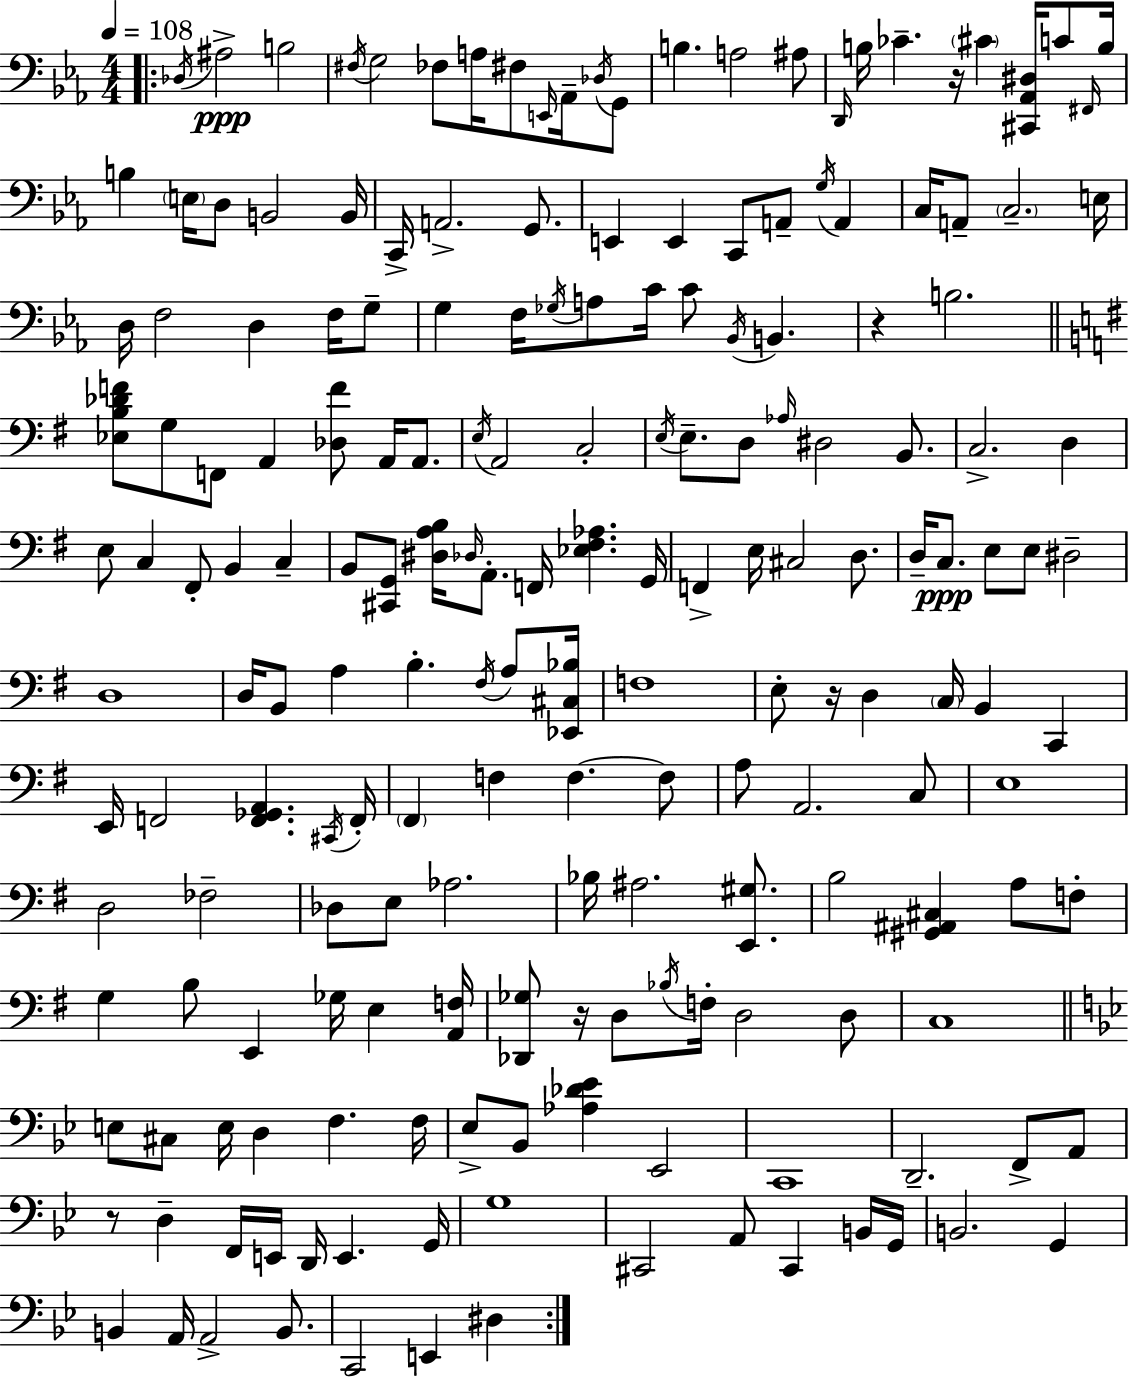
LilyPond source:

{
  \clef bass
  \numericTimeSignature
  \time 4/4
  \key c \minor
  \tempo 4 = 108
  \repeat volta 2 { \bar ".|:" \acciaccatura { des16 }\ppp ais2-> b2 | \acciaccatura { fis16 } g2 fes8 a16 fis8 \grace { e,16 } aes,16-- \acciaccatura { des16 } g,8 | b4. a2 ais8 | \grace { d,16 } b16 ces'4.-- r16 \parenthesize cis'4 <cis, aes, dis>16 c'8 \grace { fis,16 } b16 | \break b4 \parenthesize e16 d8 b,2 b,16 | c,16-> a,2.-> g,8. | e,4 e,4 c,8 a,8-- \acciaccatura { g16 } a,4 | c16 a,8-- \parenthesize c2.-- e16 | \break d16 f2 d4 f16 g8-- | g4 f16 \acciaccatura { ges16 } a8 c'16 c'8 \acciaccatura { bes,16 } b,4. | r4 b2. | \bar "||" \break \key e \minor <ees b des' f'>8 g8 f,8 a,4 <des f'>8 a,16 a,8. | \acciaccatura { e16 } a,2 c2-. | \acciaccatura { e16 } e8.-- d8 \grace { aes16 } dis2 b,8. | c2.-> d4 | \break e8 c4 fis,8-. b,4 c4-- | b,8 <cis, g,>8 <dis a b>16 \grace { des16 } a,8.-. f,16 <ees fis aes>4. g,16 | f,4-> e16 cis2 d8. | d16-- c8.\ppp e8 e8 dis2-- | \break d1 | d16 b,8 a4 b4.-. \acciaccatura { fis16 } a8 <ees, cis bes>16 | f1 | e8-. r16 d4 \parenthesize c16 b,4 c,4 | \break e,16 f,2 <f, ges, a,>4. \acciaccatura { cis,16 } f,16-. | \parenthesize fis,4 f4 f4.~ f8 | a8 a,2. c8 | e1 | \break d2 fes2-- | des8 e8 aes2. | bes16 ais2. <e, gis>8. | b2 <gis, ais, cis>4 a8 f8-. | \break g4 b8 e,4 ges16 e4 <a, f>16 | <des, ges>8 r16 d8 \acciaccatura { bes16 } f16-. d2 d8 | c1 | \bar "||" \break \key g \minor e8 cis8 e16 d4 f4. f16 | ees8-> bes,8 <aes des' ees'>4 ees,2 | c,1 | d,2.-- f,8-> a,8 | \break r8 d4-- f,16 e,16 d,16 e,4. g,16 | g1 | cis,2 a,8 cis,4 b,16 g,16 | b,2. g,4 | \break b,4 a,16 a,2-> b,8. | c,2 e,4 dis4 | }
}